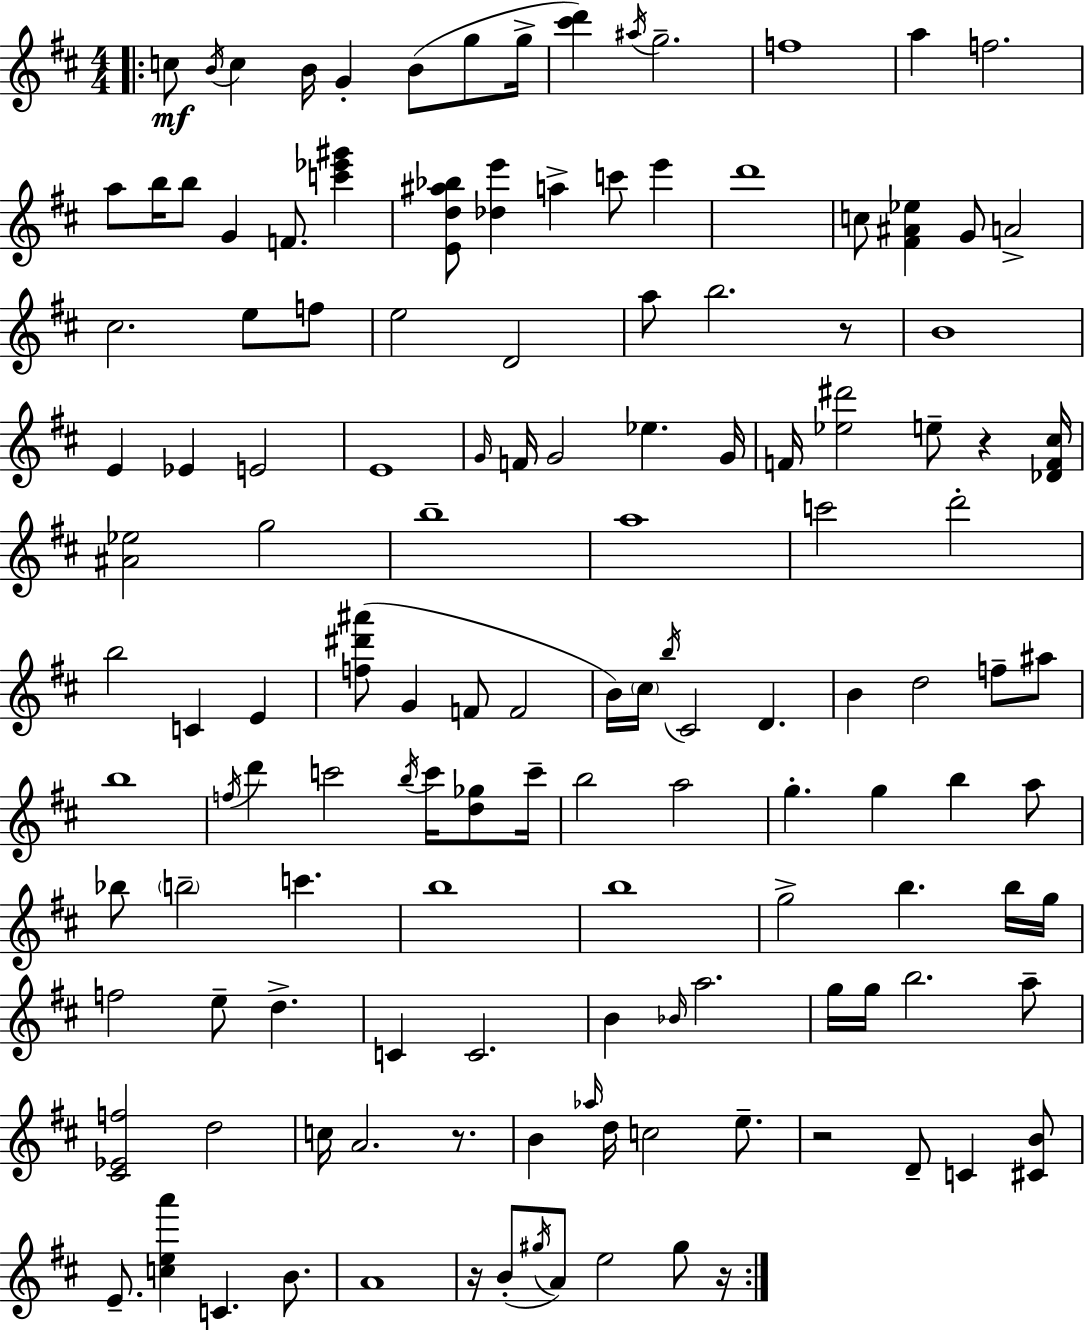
X:1
T:
M:4/4
L:1/8
K:D
|: !mf!=c {/B/2} =c2 B/2 .G2 (B g !accent!g/2 | [c'd']2) {/^a/2} !tenuto!g6 | =f8 | a2 =f6 |
a b/2 b G2 =F3/2 [=c'_e'^g']2 | [Ed^a_b] [_de']2 !accent!=a2 =c' e'2 | d'8 | =c [F^A_e]2 G !accent!=A4 |
c6 e =f | e4 D4 | a b6 z | B8 |
E2 _E2 =E4 | E8 | {G/2} =F/2 G4 _e3 G/2 | =F/2 [_e^d']4 !tenuto!=e z2 [_D=Fc]/2 |
[^A_e]4 g4 | !tenuto!b8 | a8 | =c'4 .d'4 |
b4 =C2 E2 | ([=f^d'^a'] G2 =F =F4 | B/2) c/2 {/b/2} C4 D3 | B2 d4 !tenuto!=f ^a |
b8 | {/=f/2} d'2 =c'4 {/b/2} =c'/2 [d_g] !tenuto!=c'/2 | b4 a4 | .g3 g2 b2 a |
_b !tenuto!=b4 =c'3 | b8 | b8 | !accent!g4 b3 b/2 g/2 |
=f4 !tenuto!e !accent!d3 | =C2 =C6 | B2 {_B/2} a6 | g/2 g/2 b6 !tenuto!a |
[C_E=f]4 d4 | =c/2 A6 z3/2 | B2 {_a/2} d/2 =c4 !tenuto!e3/2 | z4 !tenuto!D =C2 [^CB] |
!tenuto!E3/2 [=cea']2 =C3 B3/2 | A8 | z/2 (.B {/^g/2} A) e4 ^g z/2 :|